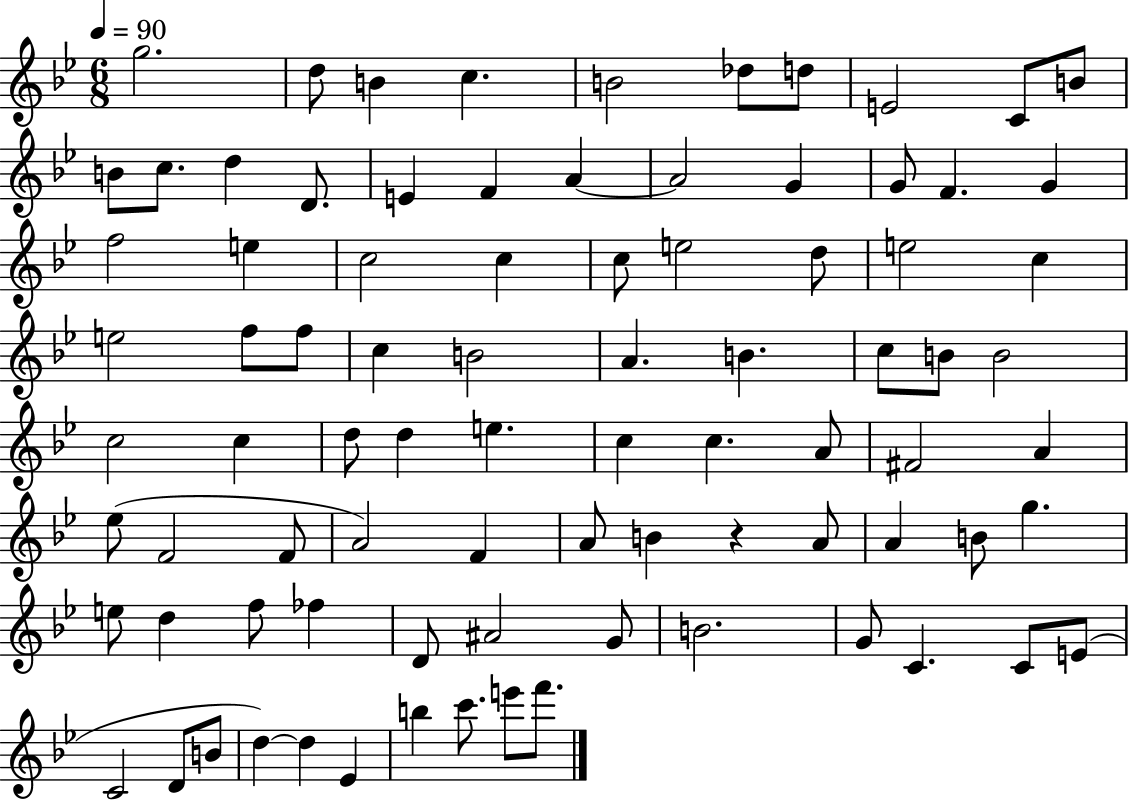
{
  \clef treble
  \numericTimeSignature
  \time 6/8
  \key bes \major
  \tempo 4 = 90
  g''2. | d''8 b'4 c''4. | b'2 des''8 d''8 | e'2 c'8 b'8 | \break b'8 c''8. d''4 d'8. | e'4 f'4 a'4~ | a'2 g'4 | g'8 f'4. g'4 | \break f''2 e''4 | c''2 c''4 | c''8 e''2 d''8 | e''2 c''4 | \break e''2 f''8 f''8 | c''4 b'2 | a'4. b'4. | c''8 b'8 b'2 | \break c''2 c''4 | d''8 d''4 e''4. | c''4 c''4. a'8 | fis'2 a'4 | \break ees''8( f'2 f'8 | a'2) f'4 | a'8 b'4 r4 a'8 | a'4 b'8 g''4. | \break e''8 d''4 f''8 fes''4 | d'8 ais'2 g'8 | b'2. | g'8 c'4. c'8 e'8( | \break c'2 d'8 b'8 | d''4~) d''4 ees'4 | b''4 c'''8. e'''8 f'''8. | \bar "|."
}